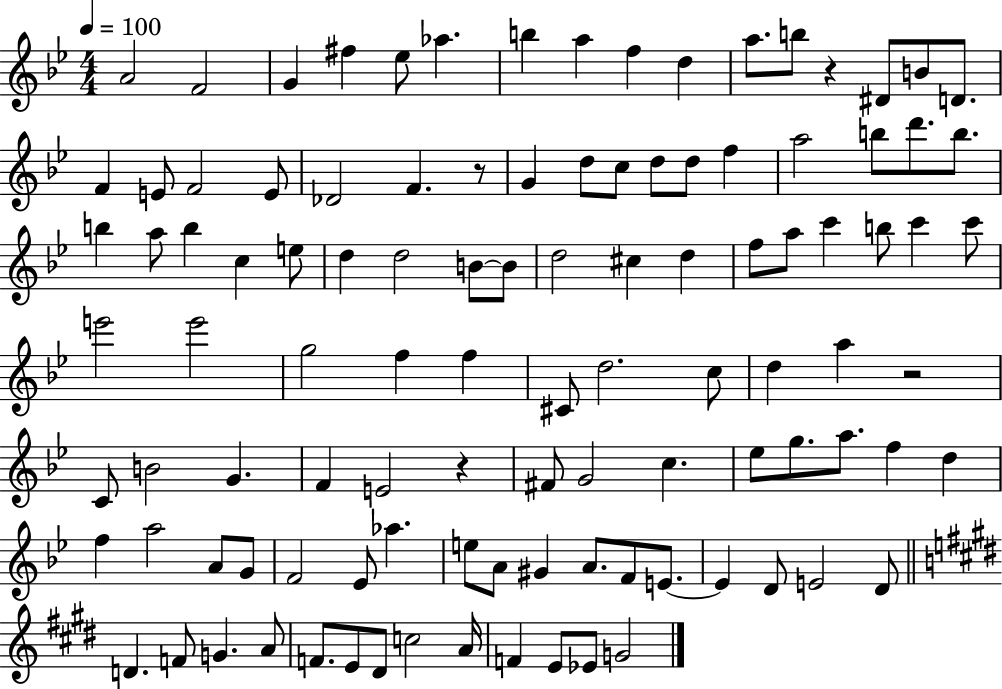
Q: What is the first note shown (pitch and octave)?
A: A4